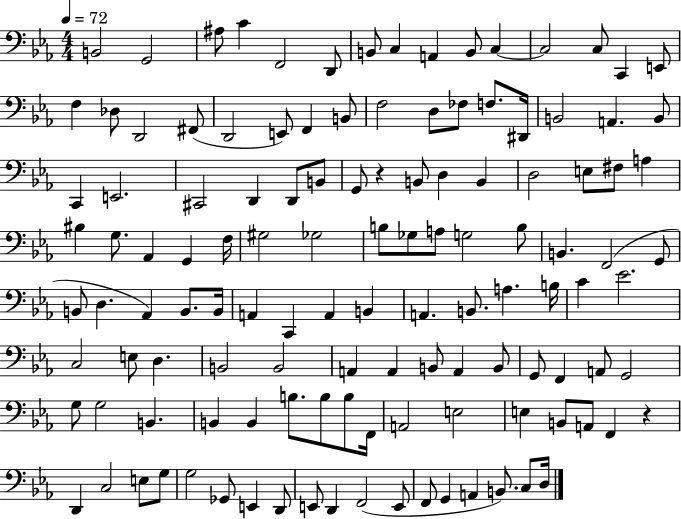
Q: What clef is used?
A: bass